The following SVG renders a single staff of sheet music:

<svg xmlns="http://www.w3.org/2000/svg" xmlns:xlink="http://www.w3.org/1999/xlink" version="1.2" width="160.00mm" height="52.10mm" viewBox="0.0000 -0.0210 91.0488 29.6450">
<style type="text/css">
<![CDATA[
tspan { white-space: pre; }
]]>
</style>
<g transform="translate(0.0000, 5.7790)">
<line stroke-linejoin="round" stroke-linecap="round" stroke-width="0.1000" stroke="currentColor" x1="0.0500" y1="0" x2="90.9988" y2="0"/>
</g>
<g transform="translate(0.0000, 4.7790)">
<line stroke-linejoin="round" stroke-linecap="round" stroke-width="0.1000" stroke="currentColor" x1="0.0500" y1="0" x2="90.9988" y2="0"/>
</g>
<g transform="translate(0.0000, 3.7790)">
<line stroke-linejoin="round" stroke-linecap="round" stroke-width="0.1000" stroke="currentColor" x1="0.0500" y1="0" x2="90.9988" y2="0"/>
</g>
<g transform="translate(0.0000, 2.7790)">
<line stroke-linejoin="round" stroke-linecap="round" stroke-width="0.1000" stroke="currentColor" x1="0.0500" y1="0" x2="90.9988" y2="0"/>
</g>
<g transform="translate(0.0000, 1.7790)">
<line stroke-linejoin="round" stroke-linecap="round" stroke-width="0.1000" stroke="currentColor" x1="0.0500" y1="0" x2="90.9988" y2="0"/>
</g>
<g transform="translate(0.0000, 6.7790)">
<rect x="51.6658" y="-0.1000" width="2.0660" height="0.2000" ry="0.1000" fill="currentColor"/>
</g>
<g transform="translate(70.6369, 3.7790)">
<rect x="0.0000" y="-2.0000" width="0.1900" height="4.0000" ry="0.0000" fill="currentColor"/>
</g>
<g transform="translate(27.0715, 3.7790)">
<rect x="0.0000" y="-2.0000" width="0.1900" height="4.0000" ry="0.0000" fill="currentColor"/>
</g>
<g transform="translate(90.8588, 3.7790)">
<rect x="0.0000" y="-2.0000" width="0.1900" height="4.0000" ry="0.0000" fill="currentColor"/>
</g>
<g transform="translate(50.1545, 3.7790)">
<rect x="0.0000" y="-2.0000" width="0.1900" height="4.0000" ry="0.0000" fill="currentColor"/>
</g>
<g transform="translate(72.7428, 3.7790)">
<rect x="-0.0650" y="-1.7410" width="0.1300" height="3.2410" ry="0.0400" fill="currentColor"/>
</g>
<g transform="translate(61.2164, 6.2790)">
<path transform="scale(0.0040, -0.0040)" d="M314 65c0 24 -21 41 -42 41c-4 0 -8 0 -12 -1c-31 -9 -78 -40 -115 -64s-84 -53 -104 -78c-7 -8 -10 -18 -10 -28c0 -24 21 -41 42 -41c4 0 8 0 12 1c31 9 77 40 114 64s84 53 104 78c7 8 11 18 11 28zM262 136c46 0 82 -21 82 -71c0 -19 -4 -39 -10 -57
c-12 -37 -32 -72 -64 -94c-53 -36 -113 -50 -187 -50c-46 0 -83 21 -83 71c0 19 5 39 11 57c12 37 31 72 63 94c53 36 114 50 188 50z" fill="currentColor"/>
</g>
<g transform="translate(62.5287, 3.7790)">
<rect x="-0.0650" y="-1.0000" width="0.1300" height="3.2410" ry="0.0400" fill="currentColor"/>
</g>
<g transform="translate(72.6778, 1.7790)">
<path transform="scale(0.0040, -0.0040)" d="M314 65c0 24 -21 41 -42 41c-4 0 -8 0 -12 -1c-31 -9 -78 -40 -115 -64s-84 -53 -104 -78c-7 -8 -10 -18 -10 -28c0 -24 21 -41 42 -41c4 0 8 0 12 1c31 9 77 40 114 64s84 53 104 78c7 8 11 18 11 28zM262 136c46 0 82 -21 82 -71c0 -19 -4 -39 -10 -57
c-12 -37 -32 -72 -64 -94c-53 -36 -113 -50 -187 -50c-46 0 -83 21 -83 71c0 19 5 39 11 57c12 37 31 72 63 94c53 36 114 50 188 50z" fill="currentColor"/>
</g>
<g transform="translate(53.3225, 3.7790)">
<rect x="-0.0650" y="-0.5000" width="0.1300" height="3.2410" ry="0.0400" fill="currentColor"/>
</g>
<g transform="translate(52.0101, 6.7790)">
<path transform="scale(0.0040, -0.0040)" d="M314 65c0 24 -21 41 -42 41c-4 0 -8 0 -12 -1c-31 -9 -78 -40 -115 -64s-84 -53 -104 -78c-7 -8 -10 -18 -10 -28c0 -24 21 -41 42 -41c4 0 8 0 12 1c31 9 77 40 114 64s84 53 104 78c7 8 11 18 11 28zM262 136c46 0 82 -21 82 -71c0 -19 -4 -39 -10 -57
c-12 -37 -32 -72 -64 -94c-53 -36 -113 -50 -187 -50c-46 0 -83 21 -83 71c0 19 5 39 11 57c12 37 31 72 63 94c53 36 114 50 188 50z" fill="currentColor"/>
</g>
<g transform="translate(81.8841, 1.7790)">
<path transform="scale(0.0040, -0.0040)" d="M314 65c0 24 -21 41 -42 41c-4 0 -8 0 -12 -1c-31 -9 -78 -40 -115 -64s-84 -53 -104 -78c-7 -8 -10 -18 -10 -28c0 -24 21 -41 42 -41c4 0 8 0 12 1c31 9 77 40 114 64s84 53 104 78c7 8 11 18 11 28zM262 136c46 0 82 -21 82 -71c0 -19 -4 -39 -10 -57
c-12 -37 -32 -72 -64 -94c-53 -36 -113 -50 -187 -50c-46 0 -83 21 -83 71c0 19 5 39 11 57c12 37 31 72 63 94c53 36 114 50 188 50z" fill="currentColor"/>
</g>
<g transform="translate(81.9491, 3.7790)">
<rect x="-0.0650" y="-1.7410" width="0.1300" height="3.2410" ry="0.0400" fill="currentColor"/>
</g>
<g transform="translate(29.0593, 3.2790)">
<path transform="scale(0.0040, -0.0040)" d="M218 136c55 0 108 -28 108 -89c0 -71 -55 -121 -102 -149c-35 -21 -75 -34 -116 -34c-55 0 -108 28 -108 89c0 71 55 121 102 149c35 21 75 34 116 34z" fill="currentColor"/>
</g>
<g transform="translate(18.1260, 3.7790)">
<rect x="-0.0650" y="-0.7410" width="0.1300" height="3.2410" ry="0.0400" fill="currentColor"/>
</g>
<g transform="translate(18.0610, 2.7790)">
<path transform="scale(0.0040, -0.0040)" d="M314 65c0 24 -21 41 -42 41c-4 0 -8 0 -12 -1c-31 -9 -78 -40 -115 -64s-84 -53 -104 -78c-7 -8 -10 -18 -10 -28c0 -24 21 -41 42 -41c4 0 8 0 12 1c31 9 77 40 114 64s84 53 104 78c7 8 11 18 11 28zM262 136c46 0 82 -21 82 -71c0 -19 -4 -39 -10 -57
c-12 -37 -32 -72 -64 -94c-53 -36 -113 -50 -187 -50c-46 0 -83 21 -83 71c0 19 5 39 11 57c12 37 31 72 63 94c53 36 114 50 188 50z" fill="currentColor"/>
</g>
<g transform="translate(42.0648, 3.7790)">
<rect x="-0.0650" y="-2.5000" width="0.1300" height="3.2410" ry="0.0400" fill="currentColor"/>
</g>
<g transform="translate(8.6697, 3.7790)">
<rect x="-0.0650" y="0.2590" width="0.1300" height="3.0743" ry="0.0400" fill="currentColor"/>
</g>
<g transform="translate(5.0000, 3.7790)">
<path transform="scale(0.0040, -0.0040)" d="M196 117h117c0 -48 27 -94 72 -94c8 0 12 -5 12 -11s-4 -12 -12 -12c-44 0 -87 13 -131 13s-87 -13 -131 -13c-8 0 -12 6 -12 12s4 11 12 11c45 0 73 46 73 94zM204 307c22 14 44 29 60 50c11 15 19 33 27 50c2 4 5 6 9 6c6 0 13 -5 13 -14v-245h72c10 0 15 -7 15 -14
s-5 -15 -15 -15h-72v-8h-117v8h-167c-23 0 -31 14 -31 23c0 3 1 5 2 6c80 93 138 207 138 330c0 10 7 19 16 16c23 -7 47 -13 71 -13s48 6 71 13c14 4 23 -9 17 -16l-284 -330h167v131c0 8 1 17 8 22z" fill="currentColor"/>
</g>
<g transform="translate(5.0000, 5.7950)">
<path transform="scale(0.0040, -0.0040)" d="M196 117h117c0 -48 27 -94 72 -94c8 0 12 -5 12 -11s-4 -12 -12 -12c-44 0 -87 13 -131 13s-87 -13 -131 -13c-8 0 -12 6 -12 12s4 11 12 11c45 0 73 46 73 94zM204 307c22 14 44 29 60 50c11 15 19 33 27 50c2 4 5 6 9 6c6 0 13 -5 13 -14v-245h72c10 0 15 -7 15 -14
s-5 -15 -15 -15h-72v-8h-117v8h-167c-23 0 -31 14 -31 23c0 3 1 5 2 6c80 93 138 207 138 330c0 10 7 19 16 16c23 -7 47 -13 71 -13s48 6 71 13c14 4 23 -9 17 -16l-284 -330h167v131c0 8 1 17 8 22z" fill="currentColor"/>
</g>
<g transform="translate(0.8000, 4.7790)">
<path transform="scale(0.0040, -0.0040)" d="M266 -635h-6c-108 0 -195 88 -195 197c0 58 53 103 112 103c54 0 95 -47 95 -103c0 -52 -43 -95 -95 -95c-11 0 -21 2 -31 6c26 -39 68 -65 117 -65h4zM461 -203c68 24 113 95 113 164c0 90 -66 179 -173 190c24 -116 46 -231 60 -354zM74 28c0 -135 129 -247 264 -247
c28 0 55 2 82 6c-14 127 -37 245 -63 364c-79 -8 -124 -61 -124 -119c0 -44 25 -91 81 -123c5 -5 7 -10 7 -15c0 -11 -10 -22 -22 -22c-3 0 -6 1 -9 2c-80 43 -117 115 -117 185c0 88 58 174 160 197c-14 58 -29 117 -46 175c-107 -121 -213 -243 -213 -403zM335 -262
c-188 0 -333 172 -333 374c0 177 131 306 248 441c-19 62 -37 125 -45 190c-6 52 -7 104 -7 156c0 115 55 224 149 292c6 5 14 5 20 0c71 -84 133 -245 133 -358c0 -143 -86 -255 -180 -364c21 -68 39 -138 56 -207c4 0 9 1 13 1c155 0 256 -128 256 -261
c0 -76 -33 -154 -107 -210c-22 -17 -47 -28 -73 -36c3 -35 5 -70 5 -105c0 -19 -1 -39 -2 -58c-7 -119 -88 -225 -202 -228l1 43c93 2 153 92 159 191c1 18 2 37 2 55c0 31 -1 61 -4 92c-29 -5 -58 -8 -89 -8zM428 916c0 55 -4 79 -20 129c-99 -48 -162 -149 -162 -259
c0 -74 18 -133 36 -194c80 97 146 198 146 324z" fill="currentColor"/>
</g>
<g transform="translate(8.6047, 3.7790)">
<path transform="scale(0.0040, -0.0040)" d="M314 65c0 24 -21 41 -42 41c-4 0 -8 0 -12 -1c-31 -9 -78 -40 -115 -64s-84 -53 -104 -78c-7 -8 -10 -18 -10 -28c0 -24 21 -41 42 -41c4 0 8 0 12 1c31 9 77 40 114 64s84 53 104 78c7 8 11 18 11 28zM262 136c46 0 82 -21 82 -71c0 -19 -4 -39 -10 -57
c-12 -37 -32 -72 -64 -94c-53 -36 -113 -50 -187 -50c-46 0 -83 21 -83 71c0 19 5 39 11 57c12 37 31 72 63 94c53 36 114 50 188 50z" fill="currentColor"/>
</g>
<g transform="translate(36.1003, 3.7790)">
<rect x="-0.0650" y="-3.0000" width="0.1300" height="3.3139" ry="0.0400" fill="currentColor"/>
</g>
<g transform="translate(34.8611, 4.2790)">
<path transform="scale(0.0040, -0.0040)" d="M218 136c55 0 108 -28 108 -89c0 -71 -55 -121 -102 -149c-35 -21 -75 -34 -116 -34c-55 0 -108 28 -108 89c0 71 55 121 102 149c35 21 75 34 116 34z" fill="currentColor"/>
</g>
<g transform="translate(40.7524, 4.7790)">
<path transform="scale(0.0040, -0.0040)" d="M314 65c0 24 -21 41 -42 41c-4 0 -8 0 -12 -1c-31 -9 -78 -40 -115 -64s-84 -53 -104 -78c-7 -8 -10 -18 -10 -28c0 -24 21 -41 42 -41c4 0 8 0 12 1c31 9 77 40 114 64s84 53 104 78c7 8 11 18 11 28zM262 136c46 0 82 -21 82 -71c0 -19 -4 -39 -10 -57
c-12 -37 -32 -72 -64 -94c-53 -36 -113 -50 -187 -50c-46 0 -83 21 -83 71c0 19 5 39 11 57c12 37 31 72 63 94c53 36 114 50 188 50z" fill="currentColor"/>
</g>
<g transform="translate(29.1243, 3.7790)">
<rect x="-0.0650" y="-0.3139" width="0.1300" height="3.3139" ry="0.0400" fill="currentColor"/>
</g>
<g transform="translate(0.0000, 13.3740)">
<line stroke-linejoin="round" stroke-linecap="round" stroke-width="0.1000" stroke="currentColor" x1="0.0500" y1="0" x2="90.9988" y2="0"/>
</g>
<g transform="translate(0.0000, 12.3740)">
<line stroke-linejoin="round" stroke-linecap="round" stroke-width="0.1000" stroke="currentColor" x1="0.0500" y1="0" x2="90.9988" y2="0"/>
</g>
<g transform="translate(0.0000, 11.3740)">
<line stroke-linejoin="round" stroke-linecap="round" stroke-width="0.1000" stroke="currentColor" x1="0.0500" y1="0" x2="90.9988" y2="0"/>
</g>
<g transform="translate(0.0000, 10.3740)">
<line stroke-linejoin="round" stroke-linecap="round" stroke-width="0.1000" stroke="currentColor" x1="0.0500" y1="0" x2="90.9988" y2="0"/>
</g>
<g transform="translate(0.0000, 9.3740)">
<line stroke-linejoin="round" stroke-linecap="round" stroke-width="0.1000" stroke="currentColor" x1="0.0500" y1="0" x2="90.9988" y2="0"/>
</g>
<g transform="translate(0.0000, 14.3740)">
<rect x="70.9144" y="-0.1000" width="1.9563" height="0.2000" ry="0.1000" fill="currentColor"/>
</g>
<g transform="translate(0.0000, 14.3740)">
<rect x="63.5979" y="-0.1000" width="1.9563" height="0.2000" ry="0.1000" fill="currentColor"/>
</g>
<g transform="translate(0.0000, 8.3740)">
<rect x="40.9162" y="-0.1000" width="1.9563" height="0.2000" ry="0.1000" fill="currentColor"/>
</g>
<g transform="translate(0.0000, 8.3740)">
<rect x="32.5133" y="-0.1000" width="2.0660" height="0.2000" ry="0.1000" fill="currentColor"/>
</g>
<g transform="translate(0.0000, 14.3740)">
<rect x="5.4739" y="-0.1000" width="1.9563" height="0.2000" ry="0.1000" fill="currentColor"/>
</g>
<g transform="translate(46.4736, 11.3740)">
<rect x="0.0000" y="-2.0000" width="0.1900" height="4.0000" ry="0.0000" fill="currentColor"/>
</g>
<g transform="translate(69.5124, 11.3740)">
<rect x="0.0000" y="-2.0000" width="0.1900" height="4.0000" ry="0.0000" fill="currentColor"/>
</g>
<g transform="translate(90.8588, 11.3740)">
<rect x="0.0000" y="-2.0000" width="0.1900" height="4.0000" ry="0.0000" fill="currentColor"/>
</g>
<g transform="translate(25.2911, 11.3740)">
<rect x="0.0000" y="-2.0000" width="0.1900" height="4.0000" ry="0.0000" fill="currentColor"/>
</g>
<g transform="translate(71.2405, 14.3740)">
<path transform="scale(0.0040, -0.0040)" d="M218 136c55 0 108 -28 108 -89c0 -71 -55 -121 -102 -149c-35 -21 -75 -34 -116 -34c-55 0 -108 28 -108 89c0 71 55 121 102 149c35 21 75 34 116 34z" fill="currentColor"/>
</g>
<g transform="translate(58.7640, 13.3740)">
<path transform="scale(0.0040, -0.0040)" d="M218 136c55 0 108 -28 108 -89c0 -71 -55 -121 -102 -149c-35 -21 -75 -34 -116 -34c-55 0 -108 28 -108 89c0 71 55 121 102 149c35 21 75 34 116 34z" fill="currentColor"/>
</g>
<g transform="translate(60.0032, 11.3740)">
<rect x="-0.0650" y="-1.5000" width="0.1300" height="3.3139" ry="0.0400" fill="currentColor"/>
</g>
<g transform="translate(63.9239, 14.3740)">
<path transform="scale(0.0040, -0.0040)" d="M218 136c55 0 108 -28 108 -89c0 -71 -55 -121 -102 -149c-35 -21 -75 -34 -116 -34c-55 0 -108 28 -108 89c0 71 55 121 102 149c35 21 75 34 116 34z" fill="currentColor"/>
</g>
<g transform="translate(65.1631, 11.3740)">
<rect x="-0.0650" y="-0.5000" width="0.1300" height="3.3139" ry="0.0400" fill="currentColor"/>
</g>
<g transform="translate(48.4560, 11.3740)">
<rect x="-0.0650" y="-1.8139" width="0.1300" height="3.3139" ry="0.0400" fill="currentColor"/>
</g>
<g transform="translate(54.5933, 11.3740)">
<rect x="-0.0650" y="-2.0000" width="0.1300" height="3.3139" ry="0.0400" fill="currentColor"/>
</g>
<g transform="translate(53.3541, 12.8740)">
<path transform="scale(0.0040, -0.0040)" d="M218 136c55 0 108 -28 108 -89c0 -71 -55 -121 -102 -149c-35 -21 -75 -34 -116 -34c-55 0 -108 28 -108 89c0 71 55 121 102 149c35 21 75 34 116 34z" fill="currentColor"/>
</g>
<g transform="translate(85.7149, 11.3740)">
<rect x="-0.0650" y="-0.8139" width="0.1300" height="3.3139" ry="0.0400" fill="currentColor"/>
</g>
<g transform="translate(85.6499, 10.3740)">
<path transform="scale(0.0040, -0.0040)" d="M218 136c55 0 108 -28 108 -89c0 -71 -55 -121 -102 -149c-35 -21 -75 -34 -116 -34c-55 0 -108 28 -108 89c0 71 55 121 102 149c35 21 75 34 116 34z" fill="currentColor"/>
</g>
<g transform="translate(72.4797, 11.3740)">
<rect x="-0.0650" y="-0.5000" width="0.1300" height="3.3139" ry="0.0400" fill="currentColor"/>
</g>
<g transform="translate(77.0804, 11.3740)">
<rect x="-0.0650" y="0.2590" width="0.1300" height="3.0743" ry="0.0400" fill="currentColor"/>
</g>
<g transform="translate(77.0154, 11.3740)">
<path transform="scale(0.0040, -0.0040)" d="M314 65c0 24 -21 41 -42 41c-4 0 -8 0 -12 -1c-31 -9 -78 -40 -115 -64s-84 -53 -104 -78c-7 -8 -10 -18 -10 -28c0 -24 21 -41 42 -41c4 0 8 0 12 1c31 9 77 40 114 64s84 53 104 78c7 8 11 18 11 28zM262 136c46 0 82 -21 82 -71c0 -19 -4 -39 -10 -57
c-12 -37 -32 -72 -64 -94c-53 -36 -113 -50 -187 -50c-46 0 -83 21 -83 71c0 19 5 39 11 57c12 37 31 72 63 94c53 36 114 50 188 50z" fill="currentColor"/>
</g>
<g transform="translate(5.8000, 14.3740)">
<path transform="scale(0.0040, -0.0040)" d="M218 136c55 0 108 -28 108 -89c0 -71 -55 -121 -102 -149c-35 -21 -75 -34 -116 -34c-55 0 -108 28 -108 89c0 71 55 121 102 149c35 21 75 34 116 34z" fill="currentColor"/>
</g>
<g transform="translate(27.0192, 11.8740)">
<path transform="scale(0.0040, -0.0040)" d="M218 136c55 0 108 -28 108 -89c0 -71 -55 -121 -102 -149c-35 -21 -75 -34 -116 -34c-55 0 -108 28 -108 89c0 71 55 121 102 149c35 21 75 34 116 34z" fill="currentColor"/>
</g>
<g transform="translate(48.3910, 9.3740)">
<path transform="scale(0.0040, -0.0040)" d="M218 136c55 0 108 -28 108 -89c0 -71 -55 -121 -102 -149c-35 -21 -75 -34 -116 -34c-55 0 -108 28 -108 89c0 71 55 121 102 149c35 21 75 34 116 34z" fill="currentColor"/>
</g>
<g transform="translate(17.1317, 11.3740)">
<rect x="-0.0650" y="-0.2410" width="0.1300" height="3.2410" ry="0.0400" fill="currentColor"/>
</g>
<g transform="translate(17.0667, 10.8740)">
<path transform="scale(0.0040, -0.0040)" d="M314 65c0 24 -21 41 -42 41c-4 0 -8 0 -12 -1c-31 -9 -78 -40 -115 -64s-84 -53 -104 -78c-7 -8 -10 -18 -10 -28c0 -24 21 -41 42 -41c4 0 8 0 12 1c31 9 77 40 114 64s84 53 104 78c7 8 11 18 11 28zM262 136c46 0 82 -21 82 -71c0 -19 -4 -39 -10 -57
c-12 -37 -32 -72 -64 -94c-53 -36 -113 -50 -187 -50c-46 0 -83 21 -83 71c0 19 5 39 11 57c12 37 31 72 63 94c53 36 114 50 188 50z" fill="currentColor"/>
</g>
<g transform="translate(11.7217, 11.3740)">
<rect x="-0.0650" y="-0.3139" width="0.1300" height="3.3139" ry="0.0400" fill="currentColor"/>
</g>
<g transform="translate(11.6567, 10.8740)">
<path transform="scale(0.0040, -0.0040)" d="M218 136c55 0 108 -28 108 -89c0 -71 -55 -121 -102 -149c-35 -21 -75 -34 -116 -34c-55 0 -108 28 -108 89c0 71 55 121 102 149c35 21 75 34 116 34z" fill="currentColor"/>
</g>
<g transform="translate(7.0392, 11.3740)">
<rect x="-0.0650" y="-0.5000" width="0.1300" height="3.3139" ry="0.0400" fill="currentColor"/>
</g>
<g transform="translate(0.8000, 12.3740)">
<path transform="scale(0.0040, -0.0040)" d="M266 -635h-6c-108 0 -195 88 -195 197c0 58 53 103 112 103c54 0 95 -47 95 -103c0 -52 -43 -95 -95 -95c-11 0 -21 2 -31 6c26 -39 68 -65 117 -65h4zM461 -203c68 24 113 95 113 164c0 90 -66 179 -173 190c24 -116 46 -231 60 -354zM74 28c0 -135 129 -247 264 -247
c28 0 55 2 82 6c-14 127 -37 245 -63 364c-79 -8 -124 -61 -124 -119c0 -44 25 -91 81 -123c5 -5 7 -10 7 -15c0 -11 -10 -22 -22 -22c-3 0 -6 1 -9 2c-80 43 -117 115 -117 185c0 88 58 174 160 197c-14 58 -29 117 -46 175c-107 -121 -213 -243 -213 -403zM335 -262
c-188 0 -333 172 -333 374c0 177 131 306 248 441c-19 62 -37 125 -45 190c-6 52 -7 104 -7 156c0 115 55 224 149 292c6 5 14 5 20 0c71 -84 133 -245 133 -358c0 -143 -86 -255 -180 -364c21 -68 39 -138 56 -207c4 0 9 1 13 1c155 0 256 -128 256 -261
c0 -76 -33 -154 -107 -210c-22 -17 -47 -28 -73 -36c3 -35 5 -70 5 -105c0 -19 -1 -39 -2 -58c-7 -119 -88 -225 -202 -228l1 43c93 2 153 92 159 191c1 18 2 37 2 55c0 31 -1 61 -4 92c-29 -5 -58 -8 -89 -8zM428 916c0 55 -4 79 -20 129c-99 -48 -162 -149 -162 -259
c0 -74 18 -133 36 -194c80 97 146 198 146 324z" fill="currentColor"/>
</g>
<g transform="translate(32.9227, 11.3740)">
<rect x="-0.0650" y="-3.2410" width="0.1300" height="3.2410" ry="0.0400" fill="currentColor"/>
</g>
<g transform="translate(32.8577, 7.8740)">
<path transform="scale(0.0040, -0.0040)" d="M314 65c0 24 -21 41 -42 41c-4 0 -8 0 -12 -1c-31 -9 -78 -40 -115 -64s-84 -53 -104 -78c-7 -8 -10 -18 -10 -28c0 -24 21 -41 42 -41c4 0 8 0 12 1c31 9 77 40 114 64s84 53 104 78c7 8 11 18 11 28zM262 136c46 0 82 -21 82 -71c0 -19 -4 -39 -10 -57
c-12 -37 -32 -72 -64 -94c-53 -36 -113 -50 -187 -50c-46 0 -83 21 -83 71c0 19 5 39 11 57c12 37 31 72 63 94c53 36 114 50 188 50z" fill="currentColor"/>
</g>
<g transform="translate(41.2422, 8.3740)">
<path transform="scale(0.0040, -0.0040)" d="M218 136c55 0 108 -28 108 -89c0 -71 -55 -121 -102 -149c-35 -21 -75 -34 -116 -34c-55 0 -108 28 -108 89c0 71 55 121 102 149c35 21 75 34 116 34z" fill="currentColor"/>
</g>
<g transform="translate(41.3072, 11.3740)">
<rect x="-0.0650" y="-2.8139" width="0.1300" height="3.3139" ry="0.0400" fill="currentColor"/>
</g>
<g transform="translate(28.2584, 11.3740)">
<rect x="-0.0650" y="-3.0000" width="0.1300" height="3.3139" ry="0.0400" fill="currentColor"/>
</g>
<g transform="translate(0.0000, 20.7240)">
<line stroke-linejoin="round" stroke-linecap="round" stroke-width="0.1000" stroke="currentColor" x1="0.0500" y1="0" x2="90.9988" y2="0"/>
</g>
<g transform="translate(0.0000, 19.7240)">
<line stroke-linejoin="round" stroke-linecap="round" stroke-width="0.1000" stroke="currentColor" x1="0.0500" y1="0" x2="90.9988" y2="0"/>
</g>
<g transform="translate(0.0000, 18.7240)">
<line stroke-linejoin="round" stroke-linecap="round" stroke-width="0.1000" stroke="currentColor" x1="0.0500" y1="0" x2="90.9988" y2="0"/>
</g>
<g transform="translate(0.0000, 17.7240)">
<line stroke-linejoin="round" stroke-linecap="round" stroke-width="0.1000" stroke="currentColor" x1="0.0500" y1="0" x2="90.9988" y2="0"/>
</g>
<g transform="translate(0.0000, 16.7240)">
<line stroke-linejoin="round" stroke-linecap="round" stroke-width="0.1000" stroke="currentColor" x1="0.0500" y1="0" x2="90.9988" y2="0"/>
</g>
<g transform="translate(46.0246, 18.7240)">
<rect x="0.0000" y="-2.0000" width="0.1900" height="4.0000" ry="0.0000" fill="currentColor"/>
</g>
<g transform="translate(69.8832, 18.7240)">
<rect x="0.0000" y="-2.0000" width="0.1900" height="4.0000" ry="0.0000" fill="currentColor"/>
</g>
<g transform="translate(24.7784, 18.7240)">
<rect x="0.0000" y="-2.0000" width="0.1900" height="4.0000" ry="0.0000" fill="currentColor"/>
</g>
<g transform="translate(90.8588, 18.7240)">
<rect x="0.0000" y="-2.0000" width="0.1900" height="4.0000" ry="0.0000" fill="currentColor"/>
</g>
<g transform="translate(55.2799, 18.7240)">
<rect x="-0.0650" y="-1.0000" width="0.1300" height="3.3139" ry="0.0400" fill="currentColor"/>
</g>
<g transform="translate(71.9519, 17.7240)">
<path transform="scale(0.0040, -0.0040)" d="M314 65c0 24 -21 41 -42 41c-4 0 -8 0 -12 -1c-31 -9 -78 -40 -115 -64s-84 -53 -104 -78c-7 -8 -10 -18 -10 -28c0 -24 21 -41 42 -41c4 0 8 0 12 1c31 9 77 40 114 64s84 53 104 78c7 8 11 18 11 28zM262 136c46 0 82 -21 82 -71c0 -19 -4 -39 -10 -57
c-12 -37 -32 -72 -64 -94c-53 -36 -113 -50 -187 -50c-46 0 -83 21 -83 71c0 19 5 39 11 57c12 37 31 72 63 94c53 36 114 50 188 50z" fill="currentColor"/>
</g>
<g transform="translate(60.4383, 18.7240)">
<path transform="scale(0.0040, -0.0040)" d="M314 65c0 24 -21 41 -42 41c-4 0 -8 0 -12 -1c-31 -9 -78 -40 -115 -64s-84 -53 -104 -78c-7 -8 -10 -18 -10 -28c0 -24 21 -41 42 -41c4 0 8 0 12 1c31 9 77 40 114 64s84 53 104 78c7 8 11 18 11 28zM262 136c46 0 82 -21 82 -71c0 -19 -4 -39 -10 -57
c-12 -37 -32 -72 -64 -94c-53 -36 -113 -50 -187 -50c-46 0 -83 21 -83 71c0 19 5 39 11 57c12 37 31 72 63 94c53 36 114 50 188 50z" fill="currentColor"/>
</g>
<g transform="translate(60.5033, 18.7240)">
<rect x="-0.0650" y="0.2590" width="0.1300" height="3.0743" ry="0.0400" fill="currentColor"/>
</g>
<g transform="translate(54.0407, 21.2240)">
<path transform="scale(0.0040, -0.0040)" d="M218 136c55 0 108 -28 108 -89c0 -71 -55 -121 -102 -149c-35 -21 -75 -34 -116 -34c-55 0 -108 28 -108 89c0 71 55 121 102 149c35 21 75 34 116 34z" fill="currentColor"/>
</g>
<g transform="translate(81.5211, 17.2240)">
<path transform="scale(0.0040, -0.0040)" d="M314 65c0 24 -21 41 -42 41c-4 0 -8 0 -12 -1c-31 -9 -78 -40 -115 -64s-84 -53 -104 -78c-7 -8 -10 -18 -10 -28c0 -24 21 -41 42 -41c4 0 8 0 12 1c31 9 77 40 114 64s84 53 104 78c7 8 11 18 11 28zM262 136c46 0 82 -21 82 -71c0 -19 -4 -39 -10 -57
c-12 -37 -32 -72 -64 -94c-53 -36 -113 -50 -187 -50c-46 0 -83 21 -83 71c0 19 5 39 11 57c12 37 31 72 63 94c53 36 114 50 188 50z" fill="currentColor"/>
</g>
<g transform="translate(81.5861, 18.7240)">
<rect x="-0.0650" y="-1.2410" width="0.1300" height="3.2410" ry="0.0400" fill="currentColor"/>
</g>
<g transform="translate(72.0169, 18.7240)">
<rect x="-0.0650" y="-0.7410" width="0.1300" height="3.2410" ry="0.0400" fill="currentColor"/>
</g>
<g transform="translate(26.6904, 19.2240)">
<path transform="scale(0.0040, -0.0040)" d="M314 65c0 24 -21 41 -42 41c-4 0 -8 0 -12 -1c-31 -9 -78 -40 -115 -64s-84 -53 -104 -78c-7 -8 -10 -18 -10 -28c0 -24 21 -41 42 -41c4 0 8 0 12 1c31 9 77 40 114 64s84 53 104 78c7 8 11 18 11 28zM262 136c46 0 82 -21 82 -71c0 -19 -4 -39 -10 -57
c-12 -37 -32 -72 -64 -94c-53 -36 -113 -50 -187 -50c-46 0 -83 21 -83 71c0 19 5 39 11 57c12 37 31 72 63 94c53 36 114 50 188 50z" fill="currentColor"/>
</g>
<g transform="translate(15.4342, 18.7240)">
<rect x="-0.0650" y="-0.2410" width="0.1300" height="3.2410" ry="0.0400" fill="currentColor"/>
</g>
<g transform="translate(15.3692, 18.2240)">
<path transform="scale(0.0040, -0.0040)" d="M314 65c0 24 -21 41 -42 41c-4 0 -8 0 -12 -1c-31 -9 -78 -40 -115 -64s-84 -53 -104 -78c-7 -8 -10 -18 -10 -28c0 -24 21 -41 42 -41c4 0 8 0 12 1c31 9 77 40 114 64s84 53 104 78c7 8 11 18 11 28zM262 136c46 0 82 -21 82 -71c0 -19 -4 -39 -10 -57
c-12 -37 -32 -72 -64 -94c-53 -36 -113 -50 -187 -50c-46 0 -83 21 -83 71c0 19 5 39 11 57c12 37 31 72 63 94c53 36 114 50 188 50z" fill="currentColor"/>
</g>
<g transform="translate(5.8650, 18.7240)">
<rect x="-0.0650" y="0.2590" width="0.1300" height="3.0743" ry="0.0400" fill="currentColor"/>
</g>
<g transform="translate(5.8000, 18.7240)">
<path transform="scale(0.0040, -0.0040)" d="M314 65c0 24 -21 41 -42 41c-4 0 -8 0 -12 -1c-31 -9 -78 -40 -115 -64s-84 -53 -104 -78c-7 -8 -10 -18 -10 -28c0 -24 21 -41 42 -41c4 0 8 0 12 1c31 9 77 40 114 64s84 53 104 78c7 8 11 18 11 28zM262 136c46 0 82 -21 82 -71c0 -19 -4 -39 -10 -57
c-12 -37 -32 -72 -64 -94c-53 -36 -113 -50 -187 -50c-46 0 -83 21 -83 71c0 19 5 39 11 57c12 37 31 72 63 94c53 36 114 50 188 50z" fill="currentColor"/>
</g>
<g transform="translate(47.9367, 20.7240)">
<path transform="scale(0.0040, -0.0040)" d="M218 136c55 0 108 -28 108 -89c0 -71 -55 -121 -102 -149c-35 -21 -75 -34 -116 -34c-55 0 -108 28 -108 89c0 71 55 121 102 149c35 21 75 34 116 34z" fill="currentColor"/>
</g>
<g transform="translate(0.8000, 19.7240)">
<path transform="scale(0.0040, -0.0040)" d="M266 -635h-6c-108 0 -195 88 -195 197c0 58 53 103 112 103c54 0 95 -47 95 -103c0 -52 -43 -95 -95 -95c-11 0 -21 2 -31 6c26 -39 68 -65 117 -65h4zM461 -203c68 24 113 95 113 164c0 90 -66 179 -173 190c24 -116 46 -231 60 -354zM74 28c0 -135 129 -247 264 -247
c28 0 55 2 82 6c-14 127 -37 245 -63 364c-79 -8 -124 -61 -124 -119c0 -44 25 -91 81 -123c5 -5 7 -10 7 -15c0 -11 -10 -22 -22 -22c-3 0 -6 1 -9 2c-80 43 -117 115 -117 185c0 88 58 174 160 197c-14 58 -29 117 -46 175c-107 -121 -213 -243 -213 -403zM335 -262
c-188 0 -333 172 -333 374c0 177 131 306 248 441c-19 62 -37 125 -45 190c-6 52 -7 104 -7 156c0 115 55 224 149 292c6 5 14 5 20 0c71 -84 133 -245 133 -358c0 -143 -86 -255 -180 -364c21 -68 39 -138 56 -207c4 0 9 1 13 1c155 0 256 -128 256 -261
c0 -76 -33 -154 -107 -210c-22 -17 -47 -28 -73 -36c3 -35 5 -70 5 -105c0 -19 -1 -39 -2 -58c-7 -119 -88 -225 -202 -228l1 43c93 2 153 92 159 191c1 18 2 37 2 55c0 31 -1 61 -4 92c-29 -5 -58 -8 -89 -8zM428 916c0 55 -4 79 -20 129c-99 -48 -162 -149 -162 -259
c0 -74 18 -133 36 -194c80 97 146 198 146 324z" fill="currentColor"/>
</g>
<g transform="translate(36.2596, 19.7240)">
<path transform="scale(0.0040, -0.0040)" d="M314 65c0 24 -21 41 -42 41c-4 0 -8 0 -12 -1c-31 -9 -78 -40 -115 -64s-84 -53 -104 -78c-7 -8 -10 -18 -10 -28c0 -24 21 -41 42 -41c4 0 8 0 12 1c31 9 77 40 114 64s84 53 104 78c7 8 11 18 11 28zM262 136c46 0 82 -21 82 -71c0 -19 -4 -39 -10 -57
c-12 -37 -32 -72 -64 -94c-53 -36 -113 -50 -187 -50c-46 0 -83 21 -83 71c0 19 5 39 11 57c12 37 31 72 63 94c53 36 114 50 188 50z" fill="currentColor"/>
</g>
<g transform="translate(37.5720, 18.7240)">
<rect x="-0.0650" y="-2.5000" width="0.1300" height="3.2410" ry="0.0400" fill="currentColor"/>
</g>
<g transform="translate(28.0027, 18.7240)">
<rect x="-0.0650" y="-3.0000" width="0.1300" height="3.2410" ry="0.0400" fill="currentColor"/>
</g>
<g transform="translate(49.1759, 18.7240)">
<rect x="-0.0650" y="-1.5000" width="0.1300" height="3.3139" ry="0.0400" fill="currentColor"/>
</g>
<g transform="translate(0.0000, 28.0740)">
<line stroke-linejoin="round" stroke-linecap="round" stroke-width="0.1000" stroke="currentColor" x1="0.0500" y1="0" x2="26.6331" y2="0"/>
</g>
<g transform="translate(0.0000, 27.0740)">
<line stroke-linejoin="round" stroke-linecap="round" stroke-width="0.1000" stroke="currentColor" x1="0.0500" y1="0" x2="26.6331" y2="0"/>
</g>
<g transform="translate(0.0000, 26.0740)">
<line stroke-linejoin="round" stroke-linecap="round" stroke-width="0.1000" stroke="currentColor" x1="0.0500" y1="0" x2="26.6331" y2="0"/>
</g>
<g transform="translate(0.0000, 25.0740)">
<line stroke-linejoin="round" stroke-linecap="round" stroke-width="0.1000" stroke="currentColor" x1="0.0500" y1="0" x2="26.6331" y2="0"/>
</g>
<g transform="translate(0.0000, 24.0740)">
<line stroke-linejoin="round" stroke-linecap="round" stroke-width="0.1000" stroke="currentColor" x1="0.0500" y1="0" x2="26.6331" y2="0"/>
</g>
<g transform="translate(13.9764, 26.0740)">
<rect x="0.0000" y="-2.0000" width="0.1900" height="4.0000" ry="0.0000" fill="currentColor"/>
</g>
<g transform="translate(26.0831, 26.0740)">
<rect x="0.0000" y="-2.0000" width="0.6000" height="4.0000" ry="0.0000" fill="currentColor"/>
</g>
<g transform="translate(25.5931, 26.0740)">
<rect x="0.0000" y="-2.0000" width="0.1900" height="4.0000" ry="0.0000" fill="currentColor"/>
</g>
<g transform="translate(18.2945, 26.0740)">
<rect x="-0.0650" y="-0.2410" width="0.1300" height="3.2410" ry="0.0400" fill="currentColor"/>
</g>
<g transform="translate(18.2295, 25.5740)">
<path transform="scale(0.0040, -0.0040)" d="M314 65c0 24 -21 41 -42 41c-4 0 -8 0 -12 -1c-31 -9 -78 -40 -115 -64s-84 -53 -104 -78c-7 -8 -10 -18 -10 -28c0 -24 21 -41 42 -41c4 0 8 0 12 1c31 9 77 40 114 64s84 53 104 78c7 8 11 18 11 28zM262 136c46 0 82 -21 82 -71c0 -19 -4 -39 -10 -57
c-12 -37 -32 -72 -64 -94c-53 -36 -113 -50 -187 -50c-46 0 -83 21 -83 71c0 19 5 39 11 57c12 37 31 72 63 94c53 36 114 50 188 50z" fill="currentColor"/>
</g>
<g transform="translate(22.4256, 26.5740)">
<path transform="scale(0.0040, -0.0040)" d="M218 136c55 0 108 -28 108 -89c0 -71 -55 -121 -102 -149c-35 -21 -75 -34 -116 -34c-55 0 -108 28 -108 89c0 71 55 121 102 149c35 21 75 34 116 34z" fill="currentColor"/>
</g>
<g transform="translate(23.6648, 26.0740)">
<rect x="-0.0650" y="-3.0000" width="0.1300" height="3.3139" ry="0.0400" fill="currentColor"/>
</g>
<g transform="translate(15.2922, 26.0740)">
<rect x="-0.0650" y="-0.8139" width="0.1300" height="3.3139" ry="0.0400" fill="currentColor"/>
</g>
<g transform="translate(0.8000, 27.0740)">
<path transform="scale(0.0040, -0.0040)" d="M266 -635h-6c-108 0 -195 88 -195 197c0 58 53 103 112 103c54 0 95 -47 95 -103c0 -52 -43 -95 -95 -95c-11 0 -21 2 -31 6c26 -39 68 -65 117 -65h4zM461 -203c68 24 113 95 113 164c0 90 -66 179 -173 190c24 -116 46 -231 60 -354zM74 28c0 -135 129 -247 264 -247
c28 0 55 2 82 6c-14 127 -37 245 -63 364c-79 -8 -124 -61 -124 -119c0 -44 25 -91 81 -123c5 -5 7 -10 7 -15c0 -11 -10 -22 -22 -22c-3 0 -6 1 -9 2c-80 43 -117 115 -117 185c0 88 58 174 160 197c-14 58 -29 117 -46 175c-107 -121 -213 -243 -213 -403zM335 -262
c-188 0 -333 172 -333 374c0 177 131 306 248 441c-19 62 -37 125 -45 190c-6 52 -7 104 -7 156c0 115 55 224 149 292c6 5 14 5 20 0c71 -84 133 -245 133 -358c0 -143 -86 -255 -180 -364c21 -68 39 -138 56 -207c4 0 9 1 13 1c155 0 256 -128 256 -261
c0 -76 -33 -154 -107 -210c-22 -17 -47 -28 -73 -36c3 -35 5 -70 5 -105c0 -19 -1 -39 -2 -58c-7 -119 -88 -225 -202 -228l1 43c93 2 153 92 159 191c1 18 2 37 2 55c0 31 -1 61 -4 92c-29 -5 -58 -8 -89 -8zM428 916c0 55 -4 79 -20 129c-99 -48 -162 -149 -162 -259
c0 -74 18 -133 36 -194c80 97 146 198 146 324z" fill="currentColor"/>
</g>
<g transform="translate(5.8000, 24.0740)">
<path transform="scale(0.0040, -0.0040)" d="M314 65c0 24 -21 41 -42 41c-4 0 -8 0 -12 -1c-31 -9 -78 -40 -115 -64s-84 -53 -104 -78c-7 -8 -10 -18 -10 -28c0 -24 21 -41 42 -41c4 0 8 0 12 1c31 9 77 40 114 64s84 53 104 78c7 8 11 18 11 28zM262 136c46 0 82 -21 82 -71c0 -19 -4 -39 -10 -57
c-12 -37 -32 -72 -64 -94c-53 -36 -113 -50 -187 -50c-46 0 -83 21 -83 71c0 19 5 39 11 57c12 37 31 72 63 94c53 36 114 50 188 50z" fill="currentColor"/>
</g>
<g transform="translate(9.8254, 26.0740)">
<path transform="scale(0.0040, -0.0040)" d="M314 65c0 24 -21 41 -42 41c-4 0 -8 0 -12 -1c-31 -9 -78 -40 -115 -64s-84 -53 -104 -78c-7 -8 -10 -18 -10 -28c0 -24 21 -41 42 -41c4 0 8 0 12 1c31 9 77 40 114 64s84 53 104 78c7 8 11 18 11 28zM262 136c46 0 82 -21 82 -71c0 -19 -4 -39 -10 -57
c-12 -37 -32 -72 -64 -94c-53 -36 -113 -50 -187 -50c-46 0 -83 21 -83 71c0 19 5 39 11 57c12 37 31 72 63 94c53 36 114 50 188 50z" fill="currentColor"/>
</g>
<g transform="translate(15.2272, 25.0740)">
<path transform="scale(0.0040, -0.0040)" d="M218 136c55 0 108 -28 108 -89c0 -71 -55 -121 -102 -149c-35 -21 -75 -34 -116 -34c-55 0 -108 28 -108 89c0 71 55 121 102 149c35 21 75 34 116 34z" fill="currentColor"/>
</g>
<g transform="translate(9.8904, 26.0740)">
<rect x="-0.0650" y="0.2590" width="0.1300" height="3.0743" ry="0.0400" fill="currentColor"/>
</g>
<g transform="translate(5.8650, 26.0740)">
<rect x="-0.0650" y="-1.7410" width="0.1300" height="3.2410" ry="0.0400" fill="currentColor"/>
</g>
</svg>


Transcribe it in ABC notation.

X:1
T:
M:4/4
L:1/8
K:C
B4 d4 | c2 A2 G4 | C4 D4 | f4 f4 |
C2 c2 c4 | A2 b4 a2 | f2 F2 E2 C2 | C2 B4 d2 |
B4 c4 | A4 G4 | E2 D2 B4 | d4 e4 |
f4 B4 | d2 c4 A2 |]